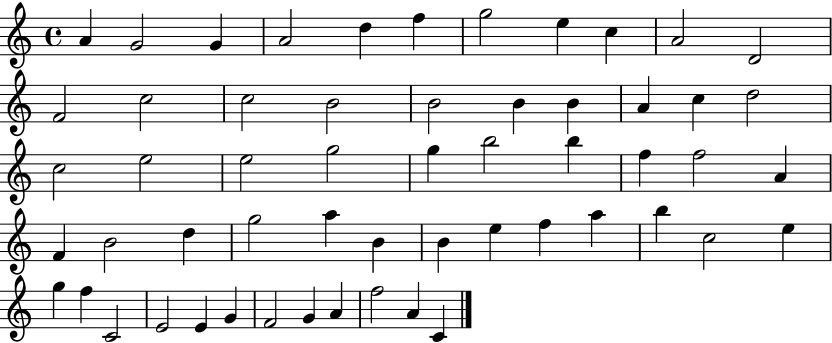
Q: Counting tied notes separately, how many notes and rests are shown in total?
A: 56